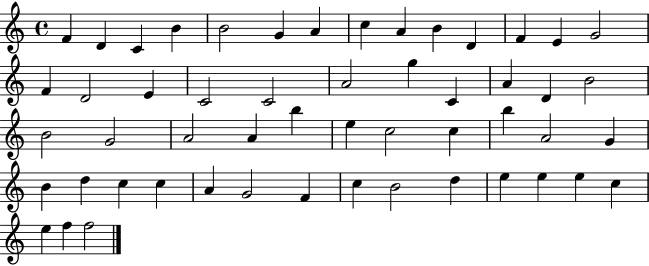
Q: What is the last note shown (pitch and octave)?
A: F5